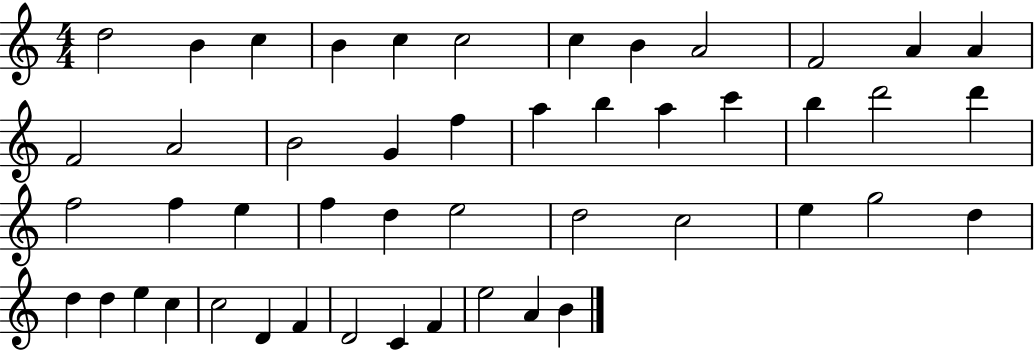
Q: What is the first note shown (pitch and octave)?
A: D5